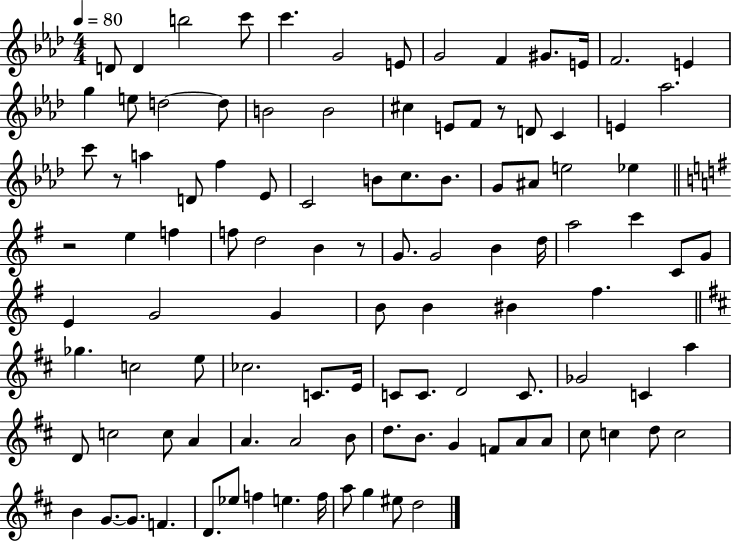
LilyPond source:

{
  \clef treble
  \numericTimeSignature
  \time 4/4
  \key aes \major
  \tempo 4 = 80
  d'8 d'4 b''2 c'''8 | c'''4. g'2 e'8 | g'2 f'4 gis'8. e'16 | f'2. e'4 | \break g''4 e''8 d''2~ d''8 | b'2 b'2 | cis''4 e'8 f'8 r8 d'8 c'4 | e'4 aes''2. | \break c'''8 r8 a''4 d'8 f''4 ees'8 | c'2 b'8 c''8. b'8. | g'8 ais'8 e''2 ees''4 | \bar "||" \break \key e \minor r2 e''4 f''4 | f''8 d''2 b'4 r8 | g'8. g'2 b'4 d''16 | a''2 c'''4 c'8 g'8 | \break e'4 g'2 g'4 | b'8 b'4 bis'4 fis''4. | \bar "||" \break \key d \major ges''4. c''2 e''8 | ces''2. c'8. e'16 | c'8 c'8. d'2 c'8. | ges'2 c'4 a''4 | \break d'8 c''2 c''8 a'4 | a'4. a'2 b'8 | d''8. b'8. g'4 f'8 a'8 a'8 | cis''8 c''4 d''8 c''2 | \break b'4 g'8.~ g'8. f'4. | d'8. ees''8 f''4 e''4. f''16 | a''8 g''4 eis''8 d''2 | \bar "|."
}